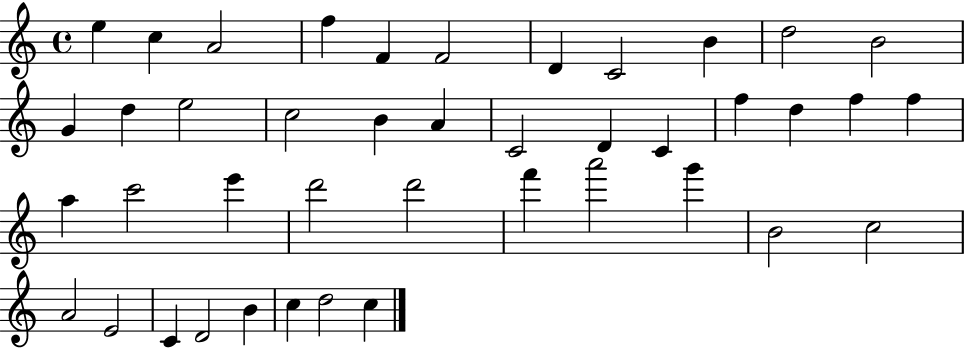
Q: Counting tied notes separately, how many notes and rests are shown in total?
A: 42